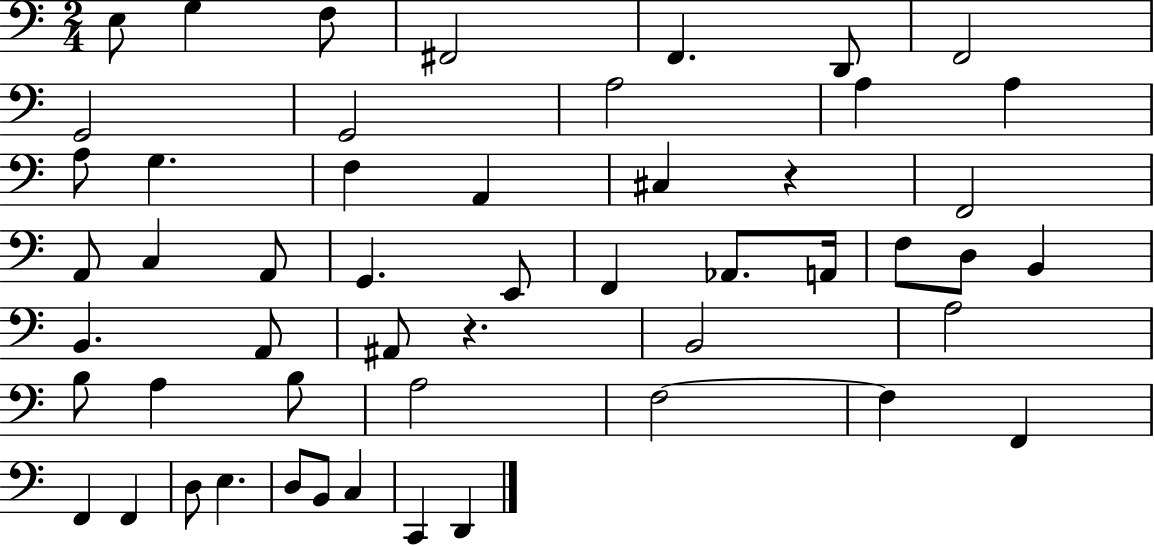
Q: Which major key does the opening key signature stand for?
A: C major